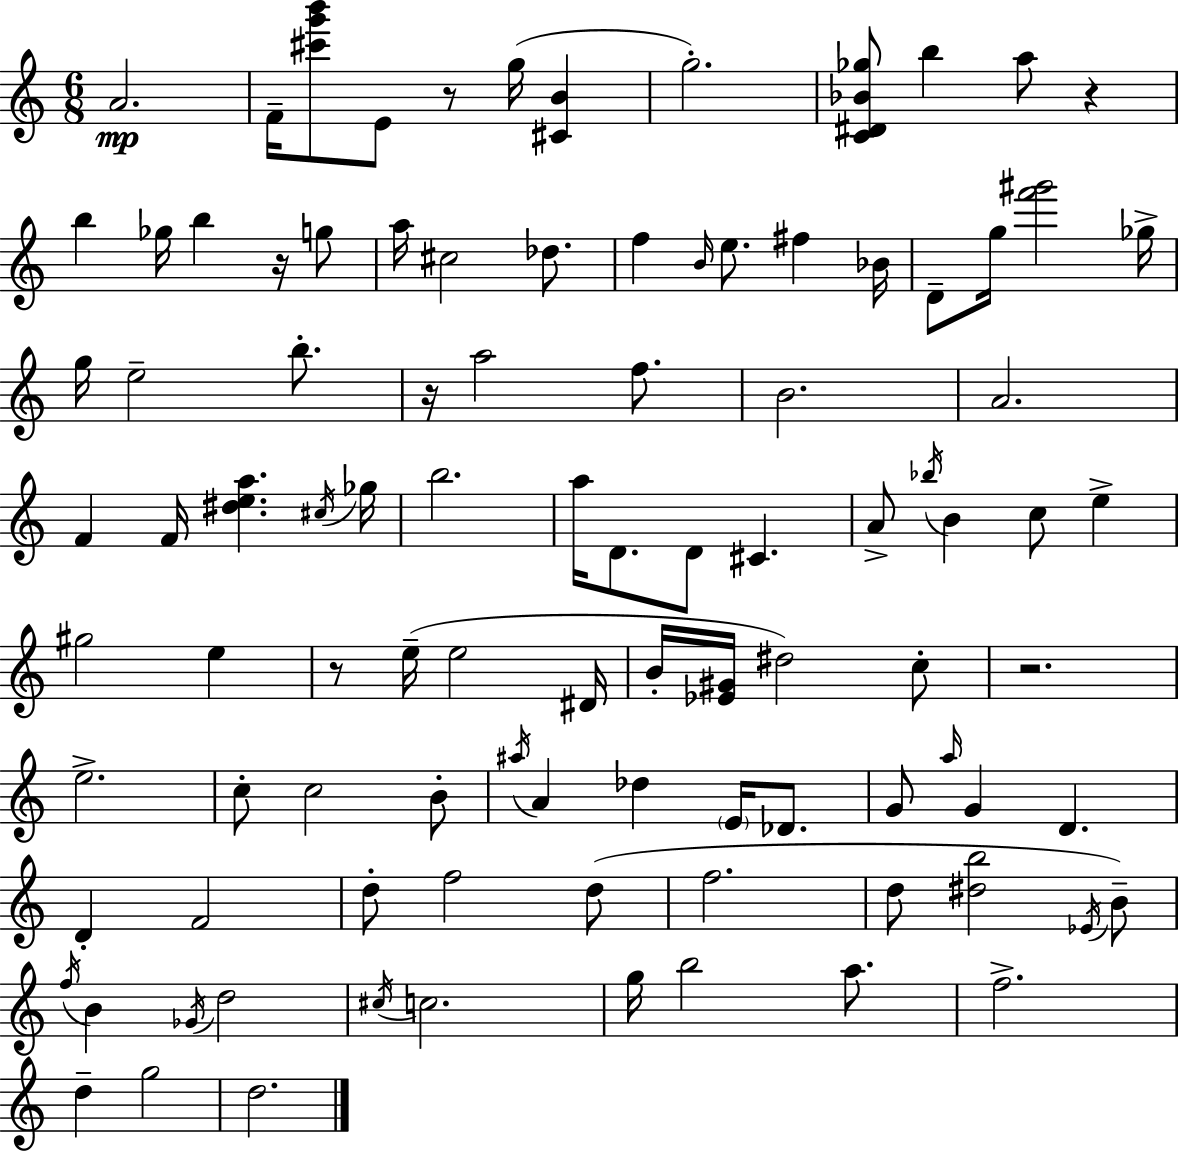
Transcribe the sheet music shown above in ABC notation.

X:1
T:
M:6/8
L:1/8
K:Am
!mp!A6 | !tenuto!F/2 [^c'g'b'] E z (g/2 [^CB]2 | .g6) | [C^D_B_g] =b2 a z2 |
b2 _g/2 b2 z/2 =g | a/2 ^c4 _d3/2 | f2 {B/2} e3/2 ^f2 _B/2 | !tenuto!D g/2 [f'^g']4 !accent!_g/2 |
g/2 !tenuto!e4 .b3/2 | z/2 a4 f3/2 | B6 | A6 |
F2 F/2 [^dea]3 {/^c/2} _g/2 | b6 | a/2 D3/2 D ^C3 | !accent!A {/_b/2} =B2 c !accent!e2 |
^g4 e2 | z (!tenuto!e/2 e4 ^D/2 | .B/2 [_E^G]/2 ^d4) .c | z6 |
!accent!e6 | .c c4 .B | {/^a/2} =A2 _d2 E/2 _D3/2 | G {a/2} G2 D3 |
.D2 F4 | .d f4 (d | f6 | d [^db]4 {/_E/2} !tenuto!B) |
{/f/2} B2 {/_G/2} d4 | {/^c/2} =c6 | g/2 b4 a3/2 | !accent!f6 |
!tenuto!d2 g4 | d6 |]